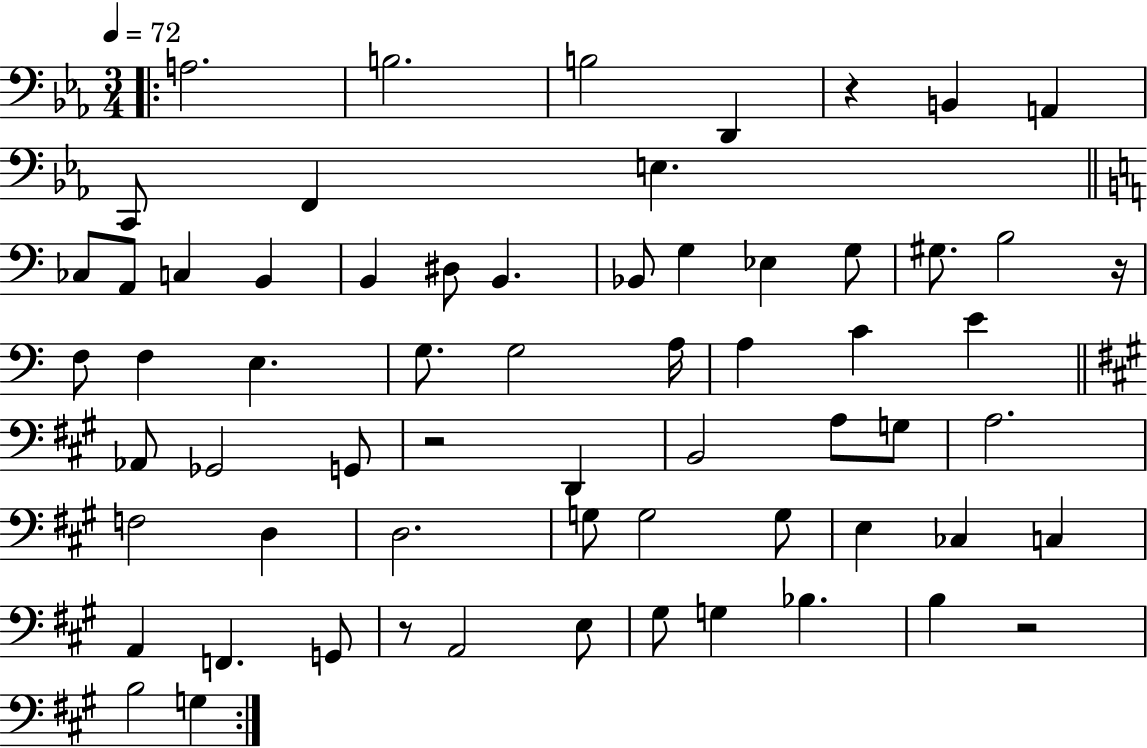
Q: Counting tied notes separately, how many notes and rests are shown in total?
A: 64